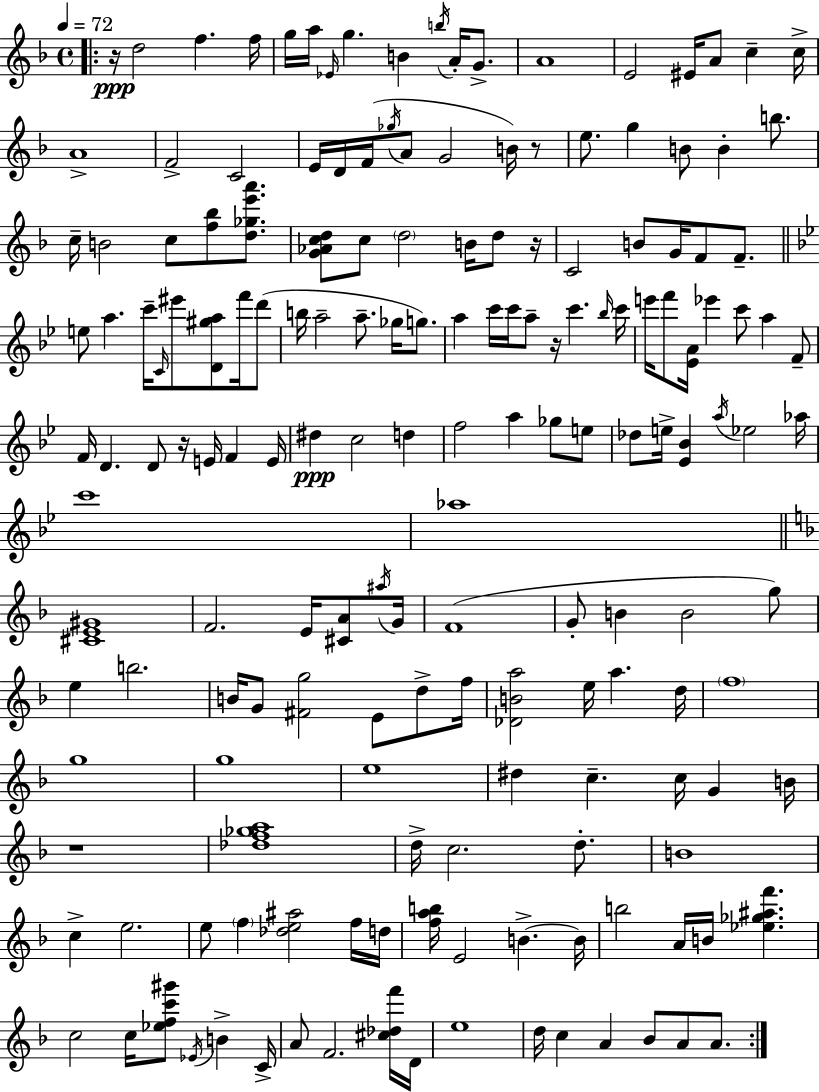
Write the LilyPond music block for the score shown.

{
  \clef treble
  \time 4/4
  \defaultTimeSignature
  \key d \minor
  \tempo 4 = 72
  \repeat volta 2 { \bar ".|:" r16\ppp d''2 f''4. f''16 | g''16 a''16 \grace { ees'16 } g''4. b'4 \acciaccatura { b''16 } a'16-. g'8.-> | a'1 | e'2 eis'16 a'8 c''4-- c''16-> | \break a'1-> | f'2-> c'2 | e'16 d'16 f'16( \acciaccatura { ges''16 } a'8 g'2 b'16) r8 | e''8. g''4 b'8 b'4-. b''8. | \break c''16-- b'2 c''8 <f'' bes''>8 <d'' ges'' e''' a'''>8. | <g' aes' c'' d''>8 c''8 \parenthesize d''2 b'16 d''8 r16 | c'2 b'8 g'16 f'8 f'8.-- | \bar "||" \break \key bes \major e''8 a''4. c'''16-- \grace { c'16 } eis'''8 <d' gis'' a''>8 f'''16 d'''8( | b''16 a''2-- a''8.-- ges''16 g''8.) | a''4 c'''16 c'''16 a''8-- r16 c'''4. \grace { bes''16 } c'''16 | e'''16 f'''8 <ees' a'>16 ees'''4 c'''8 a''4 f'8-- | \break f'16 d'4. d'8 r16 e'16 f'4 e'16 | dis''4\ppp c''2 d''4 | f''2 a''4 ges''8 e''8 | des''8 e''16-> <ees' bes'>4 \acciaccatura { a''16 } ees''2 aes''16 | \break c'''1 | aes''1 | \bar "||" \break \key f \major <cis' e' gis'>1 | f'2. e'16 <cis' a'>8 \acciaccatura { ais''16 } g'16 | f'1( | g'8-. b'4 b'2 g''8) | \break e''4 b''2. | b'16 g'8 <fis' g''>2 e'8 d''8-> f''16 | <des' b' a''>2 e''16 a''4. d''16 | \parenthesize f''1 | \break g''1 | g''1 | e''1 | dis''4 c''4.-- c''16 g'4 b'16 | \break r1 | <des'' f'' ges'' a''>1 | d''16-> c''2. d''8.-. | b'1 | \break c''4-> e''2. | e''8 \parenthesize f''4 <des'' e'' ais''>2 f''16 d''16 | <f'' a'' b''>16 e'2 b'4.->~ b'16 | b''2 a'16 b'16 <ees'' ges'' ais'' f'''>4. | \break c''2 c''16 <ees'' f'' c''' gis'''>8 \acciaccatura { ees'16 } b'4-> c'16-> | a'8 f'2. <cis'' des'' f'''>16 d'16 | e''1 | d''16 c''4 a'4 bes'8 a'8 a'8. | \break }
}